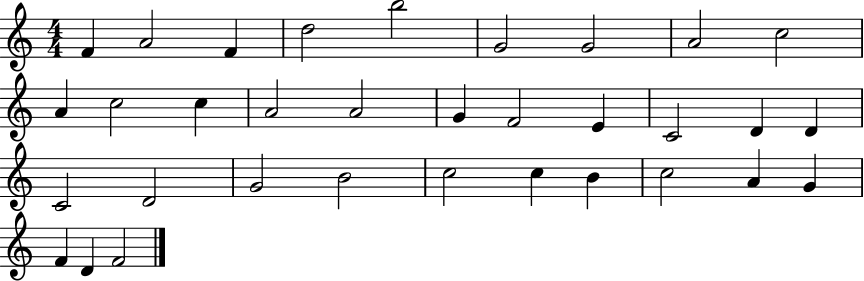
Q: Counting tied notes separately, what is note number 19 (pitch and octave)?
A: D4